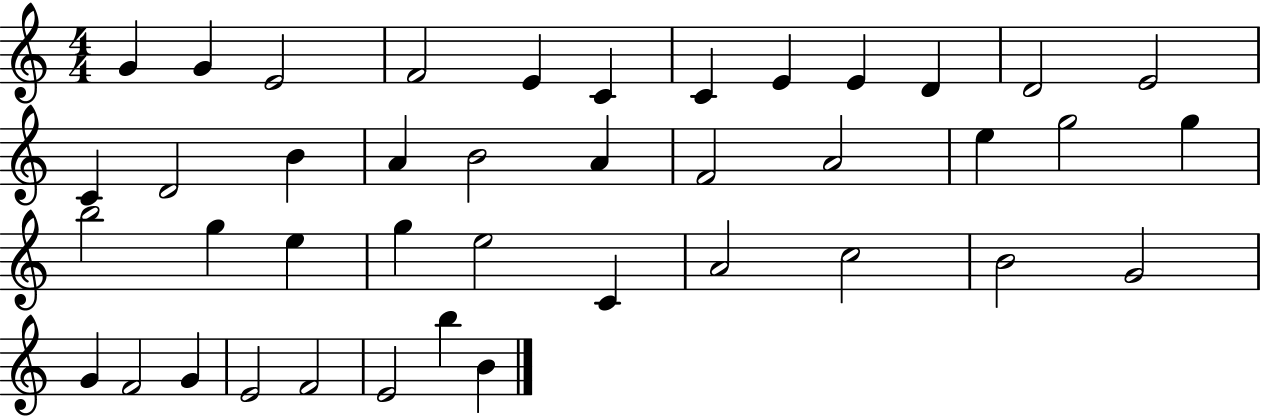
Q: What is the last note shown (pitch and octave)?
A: B4